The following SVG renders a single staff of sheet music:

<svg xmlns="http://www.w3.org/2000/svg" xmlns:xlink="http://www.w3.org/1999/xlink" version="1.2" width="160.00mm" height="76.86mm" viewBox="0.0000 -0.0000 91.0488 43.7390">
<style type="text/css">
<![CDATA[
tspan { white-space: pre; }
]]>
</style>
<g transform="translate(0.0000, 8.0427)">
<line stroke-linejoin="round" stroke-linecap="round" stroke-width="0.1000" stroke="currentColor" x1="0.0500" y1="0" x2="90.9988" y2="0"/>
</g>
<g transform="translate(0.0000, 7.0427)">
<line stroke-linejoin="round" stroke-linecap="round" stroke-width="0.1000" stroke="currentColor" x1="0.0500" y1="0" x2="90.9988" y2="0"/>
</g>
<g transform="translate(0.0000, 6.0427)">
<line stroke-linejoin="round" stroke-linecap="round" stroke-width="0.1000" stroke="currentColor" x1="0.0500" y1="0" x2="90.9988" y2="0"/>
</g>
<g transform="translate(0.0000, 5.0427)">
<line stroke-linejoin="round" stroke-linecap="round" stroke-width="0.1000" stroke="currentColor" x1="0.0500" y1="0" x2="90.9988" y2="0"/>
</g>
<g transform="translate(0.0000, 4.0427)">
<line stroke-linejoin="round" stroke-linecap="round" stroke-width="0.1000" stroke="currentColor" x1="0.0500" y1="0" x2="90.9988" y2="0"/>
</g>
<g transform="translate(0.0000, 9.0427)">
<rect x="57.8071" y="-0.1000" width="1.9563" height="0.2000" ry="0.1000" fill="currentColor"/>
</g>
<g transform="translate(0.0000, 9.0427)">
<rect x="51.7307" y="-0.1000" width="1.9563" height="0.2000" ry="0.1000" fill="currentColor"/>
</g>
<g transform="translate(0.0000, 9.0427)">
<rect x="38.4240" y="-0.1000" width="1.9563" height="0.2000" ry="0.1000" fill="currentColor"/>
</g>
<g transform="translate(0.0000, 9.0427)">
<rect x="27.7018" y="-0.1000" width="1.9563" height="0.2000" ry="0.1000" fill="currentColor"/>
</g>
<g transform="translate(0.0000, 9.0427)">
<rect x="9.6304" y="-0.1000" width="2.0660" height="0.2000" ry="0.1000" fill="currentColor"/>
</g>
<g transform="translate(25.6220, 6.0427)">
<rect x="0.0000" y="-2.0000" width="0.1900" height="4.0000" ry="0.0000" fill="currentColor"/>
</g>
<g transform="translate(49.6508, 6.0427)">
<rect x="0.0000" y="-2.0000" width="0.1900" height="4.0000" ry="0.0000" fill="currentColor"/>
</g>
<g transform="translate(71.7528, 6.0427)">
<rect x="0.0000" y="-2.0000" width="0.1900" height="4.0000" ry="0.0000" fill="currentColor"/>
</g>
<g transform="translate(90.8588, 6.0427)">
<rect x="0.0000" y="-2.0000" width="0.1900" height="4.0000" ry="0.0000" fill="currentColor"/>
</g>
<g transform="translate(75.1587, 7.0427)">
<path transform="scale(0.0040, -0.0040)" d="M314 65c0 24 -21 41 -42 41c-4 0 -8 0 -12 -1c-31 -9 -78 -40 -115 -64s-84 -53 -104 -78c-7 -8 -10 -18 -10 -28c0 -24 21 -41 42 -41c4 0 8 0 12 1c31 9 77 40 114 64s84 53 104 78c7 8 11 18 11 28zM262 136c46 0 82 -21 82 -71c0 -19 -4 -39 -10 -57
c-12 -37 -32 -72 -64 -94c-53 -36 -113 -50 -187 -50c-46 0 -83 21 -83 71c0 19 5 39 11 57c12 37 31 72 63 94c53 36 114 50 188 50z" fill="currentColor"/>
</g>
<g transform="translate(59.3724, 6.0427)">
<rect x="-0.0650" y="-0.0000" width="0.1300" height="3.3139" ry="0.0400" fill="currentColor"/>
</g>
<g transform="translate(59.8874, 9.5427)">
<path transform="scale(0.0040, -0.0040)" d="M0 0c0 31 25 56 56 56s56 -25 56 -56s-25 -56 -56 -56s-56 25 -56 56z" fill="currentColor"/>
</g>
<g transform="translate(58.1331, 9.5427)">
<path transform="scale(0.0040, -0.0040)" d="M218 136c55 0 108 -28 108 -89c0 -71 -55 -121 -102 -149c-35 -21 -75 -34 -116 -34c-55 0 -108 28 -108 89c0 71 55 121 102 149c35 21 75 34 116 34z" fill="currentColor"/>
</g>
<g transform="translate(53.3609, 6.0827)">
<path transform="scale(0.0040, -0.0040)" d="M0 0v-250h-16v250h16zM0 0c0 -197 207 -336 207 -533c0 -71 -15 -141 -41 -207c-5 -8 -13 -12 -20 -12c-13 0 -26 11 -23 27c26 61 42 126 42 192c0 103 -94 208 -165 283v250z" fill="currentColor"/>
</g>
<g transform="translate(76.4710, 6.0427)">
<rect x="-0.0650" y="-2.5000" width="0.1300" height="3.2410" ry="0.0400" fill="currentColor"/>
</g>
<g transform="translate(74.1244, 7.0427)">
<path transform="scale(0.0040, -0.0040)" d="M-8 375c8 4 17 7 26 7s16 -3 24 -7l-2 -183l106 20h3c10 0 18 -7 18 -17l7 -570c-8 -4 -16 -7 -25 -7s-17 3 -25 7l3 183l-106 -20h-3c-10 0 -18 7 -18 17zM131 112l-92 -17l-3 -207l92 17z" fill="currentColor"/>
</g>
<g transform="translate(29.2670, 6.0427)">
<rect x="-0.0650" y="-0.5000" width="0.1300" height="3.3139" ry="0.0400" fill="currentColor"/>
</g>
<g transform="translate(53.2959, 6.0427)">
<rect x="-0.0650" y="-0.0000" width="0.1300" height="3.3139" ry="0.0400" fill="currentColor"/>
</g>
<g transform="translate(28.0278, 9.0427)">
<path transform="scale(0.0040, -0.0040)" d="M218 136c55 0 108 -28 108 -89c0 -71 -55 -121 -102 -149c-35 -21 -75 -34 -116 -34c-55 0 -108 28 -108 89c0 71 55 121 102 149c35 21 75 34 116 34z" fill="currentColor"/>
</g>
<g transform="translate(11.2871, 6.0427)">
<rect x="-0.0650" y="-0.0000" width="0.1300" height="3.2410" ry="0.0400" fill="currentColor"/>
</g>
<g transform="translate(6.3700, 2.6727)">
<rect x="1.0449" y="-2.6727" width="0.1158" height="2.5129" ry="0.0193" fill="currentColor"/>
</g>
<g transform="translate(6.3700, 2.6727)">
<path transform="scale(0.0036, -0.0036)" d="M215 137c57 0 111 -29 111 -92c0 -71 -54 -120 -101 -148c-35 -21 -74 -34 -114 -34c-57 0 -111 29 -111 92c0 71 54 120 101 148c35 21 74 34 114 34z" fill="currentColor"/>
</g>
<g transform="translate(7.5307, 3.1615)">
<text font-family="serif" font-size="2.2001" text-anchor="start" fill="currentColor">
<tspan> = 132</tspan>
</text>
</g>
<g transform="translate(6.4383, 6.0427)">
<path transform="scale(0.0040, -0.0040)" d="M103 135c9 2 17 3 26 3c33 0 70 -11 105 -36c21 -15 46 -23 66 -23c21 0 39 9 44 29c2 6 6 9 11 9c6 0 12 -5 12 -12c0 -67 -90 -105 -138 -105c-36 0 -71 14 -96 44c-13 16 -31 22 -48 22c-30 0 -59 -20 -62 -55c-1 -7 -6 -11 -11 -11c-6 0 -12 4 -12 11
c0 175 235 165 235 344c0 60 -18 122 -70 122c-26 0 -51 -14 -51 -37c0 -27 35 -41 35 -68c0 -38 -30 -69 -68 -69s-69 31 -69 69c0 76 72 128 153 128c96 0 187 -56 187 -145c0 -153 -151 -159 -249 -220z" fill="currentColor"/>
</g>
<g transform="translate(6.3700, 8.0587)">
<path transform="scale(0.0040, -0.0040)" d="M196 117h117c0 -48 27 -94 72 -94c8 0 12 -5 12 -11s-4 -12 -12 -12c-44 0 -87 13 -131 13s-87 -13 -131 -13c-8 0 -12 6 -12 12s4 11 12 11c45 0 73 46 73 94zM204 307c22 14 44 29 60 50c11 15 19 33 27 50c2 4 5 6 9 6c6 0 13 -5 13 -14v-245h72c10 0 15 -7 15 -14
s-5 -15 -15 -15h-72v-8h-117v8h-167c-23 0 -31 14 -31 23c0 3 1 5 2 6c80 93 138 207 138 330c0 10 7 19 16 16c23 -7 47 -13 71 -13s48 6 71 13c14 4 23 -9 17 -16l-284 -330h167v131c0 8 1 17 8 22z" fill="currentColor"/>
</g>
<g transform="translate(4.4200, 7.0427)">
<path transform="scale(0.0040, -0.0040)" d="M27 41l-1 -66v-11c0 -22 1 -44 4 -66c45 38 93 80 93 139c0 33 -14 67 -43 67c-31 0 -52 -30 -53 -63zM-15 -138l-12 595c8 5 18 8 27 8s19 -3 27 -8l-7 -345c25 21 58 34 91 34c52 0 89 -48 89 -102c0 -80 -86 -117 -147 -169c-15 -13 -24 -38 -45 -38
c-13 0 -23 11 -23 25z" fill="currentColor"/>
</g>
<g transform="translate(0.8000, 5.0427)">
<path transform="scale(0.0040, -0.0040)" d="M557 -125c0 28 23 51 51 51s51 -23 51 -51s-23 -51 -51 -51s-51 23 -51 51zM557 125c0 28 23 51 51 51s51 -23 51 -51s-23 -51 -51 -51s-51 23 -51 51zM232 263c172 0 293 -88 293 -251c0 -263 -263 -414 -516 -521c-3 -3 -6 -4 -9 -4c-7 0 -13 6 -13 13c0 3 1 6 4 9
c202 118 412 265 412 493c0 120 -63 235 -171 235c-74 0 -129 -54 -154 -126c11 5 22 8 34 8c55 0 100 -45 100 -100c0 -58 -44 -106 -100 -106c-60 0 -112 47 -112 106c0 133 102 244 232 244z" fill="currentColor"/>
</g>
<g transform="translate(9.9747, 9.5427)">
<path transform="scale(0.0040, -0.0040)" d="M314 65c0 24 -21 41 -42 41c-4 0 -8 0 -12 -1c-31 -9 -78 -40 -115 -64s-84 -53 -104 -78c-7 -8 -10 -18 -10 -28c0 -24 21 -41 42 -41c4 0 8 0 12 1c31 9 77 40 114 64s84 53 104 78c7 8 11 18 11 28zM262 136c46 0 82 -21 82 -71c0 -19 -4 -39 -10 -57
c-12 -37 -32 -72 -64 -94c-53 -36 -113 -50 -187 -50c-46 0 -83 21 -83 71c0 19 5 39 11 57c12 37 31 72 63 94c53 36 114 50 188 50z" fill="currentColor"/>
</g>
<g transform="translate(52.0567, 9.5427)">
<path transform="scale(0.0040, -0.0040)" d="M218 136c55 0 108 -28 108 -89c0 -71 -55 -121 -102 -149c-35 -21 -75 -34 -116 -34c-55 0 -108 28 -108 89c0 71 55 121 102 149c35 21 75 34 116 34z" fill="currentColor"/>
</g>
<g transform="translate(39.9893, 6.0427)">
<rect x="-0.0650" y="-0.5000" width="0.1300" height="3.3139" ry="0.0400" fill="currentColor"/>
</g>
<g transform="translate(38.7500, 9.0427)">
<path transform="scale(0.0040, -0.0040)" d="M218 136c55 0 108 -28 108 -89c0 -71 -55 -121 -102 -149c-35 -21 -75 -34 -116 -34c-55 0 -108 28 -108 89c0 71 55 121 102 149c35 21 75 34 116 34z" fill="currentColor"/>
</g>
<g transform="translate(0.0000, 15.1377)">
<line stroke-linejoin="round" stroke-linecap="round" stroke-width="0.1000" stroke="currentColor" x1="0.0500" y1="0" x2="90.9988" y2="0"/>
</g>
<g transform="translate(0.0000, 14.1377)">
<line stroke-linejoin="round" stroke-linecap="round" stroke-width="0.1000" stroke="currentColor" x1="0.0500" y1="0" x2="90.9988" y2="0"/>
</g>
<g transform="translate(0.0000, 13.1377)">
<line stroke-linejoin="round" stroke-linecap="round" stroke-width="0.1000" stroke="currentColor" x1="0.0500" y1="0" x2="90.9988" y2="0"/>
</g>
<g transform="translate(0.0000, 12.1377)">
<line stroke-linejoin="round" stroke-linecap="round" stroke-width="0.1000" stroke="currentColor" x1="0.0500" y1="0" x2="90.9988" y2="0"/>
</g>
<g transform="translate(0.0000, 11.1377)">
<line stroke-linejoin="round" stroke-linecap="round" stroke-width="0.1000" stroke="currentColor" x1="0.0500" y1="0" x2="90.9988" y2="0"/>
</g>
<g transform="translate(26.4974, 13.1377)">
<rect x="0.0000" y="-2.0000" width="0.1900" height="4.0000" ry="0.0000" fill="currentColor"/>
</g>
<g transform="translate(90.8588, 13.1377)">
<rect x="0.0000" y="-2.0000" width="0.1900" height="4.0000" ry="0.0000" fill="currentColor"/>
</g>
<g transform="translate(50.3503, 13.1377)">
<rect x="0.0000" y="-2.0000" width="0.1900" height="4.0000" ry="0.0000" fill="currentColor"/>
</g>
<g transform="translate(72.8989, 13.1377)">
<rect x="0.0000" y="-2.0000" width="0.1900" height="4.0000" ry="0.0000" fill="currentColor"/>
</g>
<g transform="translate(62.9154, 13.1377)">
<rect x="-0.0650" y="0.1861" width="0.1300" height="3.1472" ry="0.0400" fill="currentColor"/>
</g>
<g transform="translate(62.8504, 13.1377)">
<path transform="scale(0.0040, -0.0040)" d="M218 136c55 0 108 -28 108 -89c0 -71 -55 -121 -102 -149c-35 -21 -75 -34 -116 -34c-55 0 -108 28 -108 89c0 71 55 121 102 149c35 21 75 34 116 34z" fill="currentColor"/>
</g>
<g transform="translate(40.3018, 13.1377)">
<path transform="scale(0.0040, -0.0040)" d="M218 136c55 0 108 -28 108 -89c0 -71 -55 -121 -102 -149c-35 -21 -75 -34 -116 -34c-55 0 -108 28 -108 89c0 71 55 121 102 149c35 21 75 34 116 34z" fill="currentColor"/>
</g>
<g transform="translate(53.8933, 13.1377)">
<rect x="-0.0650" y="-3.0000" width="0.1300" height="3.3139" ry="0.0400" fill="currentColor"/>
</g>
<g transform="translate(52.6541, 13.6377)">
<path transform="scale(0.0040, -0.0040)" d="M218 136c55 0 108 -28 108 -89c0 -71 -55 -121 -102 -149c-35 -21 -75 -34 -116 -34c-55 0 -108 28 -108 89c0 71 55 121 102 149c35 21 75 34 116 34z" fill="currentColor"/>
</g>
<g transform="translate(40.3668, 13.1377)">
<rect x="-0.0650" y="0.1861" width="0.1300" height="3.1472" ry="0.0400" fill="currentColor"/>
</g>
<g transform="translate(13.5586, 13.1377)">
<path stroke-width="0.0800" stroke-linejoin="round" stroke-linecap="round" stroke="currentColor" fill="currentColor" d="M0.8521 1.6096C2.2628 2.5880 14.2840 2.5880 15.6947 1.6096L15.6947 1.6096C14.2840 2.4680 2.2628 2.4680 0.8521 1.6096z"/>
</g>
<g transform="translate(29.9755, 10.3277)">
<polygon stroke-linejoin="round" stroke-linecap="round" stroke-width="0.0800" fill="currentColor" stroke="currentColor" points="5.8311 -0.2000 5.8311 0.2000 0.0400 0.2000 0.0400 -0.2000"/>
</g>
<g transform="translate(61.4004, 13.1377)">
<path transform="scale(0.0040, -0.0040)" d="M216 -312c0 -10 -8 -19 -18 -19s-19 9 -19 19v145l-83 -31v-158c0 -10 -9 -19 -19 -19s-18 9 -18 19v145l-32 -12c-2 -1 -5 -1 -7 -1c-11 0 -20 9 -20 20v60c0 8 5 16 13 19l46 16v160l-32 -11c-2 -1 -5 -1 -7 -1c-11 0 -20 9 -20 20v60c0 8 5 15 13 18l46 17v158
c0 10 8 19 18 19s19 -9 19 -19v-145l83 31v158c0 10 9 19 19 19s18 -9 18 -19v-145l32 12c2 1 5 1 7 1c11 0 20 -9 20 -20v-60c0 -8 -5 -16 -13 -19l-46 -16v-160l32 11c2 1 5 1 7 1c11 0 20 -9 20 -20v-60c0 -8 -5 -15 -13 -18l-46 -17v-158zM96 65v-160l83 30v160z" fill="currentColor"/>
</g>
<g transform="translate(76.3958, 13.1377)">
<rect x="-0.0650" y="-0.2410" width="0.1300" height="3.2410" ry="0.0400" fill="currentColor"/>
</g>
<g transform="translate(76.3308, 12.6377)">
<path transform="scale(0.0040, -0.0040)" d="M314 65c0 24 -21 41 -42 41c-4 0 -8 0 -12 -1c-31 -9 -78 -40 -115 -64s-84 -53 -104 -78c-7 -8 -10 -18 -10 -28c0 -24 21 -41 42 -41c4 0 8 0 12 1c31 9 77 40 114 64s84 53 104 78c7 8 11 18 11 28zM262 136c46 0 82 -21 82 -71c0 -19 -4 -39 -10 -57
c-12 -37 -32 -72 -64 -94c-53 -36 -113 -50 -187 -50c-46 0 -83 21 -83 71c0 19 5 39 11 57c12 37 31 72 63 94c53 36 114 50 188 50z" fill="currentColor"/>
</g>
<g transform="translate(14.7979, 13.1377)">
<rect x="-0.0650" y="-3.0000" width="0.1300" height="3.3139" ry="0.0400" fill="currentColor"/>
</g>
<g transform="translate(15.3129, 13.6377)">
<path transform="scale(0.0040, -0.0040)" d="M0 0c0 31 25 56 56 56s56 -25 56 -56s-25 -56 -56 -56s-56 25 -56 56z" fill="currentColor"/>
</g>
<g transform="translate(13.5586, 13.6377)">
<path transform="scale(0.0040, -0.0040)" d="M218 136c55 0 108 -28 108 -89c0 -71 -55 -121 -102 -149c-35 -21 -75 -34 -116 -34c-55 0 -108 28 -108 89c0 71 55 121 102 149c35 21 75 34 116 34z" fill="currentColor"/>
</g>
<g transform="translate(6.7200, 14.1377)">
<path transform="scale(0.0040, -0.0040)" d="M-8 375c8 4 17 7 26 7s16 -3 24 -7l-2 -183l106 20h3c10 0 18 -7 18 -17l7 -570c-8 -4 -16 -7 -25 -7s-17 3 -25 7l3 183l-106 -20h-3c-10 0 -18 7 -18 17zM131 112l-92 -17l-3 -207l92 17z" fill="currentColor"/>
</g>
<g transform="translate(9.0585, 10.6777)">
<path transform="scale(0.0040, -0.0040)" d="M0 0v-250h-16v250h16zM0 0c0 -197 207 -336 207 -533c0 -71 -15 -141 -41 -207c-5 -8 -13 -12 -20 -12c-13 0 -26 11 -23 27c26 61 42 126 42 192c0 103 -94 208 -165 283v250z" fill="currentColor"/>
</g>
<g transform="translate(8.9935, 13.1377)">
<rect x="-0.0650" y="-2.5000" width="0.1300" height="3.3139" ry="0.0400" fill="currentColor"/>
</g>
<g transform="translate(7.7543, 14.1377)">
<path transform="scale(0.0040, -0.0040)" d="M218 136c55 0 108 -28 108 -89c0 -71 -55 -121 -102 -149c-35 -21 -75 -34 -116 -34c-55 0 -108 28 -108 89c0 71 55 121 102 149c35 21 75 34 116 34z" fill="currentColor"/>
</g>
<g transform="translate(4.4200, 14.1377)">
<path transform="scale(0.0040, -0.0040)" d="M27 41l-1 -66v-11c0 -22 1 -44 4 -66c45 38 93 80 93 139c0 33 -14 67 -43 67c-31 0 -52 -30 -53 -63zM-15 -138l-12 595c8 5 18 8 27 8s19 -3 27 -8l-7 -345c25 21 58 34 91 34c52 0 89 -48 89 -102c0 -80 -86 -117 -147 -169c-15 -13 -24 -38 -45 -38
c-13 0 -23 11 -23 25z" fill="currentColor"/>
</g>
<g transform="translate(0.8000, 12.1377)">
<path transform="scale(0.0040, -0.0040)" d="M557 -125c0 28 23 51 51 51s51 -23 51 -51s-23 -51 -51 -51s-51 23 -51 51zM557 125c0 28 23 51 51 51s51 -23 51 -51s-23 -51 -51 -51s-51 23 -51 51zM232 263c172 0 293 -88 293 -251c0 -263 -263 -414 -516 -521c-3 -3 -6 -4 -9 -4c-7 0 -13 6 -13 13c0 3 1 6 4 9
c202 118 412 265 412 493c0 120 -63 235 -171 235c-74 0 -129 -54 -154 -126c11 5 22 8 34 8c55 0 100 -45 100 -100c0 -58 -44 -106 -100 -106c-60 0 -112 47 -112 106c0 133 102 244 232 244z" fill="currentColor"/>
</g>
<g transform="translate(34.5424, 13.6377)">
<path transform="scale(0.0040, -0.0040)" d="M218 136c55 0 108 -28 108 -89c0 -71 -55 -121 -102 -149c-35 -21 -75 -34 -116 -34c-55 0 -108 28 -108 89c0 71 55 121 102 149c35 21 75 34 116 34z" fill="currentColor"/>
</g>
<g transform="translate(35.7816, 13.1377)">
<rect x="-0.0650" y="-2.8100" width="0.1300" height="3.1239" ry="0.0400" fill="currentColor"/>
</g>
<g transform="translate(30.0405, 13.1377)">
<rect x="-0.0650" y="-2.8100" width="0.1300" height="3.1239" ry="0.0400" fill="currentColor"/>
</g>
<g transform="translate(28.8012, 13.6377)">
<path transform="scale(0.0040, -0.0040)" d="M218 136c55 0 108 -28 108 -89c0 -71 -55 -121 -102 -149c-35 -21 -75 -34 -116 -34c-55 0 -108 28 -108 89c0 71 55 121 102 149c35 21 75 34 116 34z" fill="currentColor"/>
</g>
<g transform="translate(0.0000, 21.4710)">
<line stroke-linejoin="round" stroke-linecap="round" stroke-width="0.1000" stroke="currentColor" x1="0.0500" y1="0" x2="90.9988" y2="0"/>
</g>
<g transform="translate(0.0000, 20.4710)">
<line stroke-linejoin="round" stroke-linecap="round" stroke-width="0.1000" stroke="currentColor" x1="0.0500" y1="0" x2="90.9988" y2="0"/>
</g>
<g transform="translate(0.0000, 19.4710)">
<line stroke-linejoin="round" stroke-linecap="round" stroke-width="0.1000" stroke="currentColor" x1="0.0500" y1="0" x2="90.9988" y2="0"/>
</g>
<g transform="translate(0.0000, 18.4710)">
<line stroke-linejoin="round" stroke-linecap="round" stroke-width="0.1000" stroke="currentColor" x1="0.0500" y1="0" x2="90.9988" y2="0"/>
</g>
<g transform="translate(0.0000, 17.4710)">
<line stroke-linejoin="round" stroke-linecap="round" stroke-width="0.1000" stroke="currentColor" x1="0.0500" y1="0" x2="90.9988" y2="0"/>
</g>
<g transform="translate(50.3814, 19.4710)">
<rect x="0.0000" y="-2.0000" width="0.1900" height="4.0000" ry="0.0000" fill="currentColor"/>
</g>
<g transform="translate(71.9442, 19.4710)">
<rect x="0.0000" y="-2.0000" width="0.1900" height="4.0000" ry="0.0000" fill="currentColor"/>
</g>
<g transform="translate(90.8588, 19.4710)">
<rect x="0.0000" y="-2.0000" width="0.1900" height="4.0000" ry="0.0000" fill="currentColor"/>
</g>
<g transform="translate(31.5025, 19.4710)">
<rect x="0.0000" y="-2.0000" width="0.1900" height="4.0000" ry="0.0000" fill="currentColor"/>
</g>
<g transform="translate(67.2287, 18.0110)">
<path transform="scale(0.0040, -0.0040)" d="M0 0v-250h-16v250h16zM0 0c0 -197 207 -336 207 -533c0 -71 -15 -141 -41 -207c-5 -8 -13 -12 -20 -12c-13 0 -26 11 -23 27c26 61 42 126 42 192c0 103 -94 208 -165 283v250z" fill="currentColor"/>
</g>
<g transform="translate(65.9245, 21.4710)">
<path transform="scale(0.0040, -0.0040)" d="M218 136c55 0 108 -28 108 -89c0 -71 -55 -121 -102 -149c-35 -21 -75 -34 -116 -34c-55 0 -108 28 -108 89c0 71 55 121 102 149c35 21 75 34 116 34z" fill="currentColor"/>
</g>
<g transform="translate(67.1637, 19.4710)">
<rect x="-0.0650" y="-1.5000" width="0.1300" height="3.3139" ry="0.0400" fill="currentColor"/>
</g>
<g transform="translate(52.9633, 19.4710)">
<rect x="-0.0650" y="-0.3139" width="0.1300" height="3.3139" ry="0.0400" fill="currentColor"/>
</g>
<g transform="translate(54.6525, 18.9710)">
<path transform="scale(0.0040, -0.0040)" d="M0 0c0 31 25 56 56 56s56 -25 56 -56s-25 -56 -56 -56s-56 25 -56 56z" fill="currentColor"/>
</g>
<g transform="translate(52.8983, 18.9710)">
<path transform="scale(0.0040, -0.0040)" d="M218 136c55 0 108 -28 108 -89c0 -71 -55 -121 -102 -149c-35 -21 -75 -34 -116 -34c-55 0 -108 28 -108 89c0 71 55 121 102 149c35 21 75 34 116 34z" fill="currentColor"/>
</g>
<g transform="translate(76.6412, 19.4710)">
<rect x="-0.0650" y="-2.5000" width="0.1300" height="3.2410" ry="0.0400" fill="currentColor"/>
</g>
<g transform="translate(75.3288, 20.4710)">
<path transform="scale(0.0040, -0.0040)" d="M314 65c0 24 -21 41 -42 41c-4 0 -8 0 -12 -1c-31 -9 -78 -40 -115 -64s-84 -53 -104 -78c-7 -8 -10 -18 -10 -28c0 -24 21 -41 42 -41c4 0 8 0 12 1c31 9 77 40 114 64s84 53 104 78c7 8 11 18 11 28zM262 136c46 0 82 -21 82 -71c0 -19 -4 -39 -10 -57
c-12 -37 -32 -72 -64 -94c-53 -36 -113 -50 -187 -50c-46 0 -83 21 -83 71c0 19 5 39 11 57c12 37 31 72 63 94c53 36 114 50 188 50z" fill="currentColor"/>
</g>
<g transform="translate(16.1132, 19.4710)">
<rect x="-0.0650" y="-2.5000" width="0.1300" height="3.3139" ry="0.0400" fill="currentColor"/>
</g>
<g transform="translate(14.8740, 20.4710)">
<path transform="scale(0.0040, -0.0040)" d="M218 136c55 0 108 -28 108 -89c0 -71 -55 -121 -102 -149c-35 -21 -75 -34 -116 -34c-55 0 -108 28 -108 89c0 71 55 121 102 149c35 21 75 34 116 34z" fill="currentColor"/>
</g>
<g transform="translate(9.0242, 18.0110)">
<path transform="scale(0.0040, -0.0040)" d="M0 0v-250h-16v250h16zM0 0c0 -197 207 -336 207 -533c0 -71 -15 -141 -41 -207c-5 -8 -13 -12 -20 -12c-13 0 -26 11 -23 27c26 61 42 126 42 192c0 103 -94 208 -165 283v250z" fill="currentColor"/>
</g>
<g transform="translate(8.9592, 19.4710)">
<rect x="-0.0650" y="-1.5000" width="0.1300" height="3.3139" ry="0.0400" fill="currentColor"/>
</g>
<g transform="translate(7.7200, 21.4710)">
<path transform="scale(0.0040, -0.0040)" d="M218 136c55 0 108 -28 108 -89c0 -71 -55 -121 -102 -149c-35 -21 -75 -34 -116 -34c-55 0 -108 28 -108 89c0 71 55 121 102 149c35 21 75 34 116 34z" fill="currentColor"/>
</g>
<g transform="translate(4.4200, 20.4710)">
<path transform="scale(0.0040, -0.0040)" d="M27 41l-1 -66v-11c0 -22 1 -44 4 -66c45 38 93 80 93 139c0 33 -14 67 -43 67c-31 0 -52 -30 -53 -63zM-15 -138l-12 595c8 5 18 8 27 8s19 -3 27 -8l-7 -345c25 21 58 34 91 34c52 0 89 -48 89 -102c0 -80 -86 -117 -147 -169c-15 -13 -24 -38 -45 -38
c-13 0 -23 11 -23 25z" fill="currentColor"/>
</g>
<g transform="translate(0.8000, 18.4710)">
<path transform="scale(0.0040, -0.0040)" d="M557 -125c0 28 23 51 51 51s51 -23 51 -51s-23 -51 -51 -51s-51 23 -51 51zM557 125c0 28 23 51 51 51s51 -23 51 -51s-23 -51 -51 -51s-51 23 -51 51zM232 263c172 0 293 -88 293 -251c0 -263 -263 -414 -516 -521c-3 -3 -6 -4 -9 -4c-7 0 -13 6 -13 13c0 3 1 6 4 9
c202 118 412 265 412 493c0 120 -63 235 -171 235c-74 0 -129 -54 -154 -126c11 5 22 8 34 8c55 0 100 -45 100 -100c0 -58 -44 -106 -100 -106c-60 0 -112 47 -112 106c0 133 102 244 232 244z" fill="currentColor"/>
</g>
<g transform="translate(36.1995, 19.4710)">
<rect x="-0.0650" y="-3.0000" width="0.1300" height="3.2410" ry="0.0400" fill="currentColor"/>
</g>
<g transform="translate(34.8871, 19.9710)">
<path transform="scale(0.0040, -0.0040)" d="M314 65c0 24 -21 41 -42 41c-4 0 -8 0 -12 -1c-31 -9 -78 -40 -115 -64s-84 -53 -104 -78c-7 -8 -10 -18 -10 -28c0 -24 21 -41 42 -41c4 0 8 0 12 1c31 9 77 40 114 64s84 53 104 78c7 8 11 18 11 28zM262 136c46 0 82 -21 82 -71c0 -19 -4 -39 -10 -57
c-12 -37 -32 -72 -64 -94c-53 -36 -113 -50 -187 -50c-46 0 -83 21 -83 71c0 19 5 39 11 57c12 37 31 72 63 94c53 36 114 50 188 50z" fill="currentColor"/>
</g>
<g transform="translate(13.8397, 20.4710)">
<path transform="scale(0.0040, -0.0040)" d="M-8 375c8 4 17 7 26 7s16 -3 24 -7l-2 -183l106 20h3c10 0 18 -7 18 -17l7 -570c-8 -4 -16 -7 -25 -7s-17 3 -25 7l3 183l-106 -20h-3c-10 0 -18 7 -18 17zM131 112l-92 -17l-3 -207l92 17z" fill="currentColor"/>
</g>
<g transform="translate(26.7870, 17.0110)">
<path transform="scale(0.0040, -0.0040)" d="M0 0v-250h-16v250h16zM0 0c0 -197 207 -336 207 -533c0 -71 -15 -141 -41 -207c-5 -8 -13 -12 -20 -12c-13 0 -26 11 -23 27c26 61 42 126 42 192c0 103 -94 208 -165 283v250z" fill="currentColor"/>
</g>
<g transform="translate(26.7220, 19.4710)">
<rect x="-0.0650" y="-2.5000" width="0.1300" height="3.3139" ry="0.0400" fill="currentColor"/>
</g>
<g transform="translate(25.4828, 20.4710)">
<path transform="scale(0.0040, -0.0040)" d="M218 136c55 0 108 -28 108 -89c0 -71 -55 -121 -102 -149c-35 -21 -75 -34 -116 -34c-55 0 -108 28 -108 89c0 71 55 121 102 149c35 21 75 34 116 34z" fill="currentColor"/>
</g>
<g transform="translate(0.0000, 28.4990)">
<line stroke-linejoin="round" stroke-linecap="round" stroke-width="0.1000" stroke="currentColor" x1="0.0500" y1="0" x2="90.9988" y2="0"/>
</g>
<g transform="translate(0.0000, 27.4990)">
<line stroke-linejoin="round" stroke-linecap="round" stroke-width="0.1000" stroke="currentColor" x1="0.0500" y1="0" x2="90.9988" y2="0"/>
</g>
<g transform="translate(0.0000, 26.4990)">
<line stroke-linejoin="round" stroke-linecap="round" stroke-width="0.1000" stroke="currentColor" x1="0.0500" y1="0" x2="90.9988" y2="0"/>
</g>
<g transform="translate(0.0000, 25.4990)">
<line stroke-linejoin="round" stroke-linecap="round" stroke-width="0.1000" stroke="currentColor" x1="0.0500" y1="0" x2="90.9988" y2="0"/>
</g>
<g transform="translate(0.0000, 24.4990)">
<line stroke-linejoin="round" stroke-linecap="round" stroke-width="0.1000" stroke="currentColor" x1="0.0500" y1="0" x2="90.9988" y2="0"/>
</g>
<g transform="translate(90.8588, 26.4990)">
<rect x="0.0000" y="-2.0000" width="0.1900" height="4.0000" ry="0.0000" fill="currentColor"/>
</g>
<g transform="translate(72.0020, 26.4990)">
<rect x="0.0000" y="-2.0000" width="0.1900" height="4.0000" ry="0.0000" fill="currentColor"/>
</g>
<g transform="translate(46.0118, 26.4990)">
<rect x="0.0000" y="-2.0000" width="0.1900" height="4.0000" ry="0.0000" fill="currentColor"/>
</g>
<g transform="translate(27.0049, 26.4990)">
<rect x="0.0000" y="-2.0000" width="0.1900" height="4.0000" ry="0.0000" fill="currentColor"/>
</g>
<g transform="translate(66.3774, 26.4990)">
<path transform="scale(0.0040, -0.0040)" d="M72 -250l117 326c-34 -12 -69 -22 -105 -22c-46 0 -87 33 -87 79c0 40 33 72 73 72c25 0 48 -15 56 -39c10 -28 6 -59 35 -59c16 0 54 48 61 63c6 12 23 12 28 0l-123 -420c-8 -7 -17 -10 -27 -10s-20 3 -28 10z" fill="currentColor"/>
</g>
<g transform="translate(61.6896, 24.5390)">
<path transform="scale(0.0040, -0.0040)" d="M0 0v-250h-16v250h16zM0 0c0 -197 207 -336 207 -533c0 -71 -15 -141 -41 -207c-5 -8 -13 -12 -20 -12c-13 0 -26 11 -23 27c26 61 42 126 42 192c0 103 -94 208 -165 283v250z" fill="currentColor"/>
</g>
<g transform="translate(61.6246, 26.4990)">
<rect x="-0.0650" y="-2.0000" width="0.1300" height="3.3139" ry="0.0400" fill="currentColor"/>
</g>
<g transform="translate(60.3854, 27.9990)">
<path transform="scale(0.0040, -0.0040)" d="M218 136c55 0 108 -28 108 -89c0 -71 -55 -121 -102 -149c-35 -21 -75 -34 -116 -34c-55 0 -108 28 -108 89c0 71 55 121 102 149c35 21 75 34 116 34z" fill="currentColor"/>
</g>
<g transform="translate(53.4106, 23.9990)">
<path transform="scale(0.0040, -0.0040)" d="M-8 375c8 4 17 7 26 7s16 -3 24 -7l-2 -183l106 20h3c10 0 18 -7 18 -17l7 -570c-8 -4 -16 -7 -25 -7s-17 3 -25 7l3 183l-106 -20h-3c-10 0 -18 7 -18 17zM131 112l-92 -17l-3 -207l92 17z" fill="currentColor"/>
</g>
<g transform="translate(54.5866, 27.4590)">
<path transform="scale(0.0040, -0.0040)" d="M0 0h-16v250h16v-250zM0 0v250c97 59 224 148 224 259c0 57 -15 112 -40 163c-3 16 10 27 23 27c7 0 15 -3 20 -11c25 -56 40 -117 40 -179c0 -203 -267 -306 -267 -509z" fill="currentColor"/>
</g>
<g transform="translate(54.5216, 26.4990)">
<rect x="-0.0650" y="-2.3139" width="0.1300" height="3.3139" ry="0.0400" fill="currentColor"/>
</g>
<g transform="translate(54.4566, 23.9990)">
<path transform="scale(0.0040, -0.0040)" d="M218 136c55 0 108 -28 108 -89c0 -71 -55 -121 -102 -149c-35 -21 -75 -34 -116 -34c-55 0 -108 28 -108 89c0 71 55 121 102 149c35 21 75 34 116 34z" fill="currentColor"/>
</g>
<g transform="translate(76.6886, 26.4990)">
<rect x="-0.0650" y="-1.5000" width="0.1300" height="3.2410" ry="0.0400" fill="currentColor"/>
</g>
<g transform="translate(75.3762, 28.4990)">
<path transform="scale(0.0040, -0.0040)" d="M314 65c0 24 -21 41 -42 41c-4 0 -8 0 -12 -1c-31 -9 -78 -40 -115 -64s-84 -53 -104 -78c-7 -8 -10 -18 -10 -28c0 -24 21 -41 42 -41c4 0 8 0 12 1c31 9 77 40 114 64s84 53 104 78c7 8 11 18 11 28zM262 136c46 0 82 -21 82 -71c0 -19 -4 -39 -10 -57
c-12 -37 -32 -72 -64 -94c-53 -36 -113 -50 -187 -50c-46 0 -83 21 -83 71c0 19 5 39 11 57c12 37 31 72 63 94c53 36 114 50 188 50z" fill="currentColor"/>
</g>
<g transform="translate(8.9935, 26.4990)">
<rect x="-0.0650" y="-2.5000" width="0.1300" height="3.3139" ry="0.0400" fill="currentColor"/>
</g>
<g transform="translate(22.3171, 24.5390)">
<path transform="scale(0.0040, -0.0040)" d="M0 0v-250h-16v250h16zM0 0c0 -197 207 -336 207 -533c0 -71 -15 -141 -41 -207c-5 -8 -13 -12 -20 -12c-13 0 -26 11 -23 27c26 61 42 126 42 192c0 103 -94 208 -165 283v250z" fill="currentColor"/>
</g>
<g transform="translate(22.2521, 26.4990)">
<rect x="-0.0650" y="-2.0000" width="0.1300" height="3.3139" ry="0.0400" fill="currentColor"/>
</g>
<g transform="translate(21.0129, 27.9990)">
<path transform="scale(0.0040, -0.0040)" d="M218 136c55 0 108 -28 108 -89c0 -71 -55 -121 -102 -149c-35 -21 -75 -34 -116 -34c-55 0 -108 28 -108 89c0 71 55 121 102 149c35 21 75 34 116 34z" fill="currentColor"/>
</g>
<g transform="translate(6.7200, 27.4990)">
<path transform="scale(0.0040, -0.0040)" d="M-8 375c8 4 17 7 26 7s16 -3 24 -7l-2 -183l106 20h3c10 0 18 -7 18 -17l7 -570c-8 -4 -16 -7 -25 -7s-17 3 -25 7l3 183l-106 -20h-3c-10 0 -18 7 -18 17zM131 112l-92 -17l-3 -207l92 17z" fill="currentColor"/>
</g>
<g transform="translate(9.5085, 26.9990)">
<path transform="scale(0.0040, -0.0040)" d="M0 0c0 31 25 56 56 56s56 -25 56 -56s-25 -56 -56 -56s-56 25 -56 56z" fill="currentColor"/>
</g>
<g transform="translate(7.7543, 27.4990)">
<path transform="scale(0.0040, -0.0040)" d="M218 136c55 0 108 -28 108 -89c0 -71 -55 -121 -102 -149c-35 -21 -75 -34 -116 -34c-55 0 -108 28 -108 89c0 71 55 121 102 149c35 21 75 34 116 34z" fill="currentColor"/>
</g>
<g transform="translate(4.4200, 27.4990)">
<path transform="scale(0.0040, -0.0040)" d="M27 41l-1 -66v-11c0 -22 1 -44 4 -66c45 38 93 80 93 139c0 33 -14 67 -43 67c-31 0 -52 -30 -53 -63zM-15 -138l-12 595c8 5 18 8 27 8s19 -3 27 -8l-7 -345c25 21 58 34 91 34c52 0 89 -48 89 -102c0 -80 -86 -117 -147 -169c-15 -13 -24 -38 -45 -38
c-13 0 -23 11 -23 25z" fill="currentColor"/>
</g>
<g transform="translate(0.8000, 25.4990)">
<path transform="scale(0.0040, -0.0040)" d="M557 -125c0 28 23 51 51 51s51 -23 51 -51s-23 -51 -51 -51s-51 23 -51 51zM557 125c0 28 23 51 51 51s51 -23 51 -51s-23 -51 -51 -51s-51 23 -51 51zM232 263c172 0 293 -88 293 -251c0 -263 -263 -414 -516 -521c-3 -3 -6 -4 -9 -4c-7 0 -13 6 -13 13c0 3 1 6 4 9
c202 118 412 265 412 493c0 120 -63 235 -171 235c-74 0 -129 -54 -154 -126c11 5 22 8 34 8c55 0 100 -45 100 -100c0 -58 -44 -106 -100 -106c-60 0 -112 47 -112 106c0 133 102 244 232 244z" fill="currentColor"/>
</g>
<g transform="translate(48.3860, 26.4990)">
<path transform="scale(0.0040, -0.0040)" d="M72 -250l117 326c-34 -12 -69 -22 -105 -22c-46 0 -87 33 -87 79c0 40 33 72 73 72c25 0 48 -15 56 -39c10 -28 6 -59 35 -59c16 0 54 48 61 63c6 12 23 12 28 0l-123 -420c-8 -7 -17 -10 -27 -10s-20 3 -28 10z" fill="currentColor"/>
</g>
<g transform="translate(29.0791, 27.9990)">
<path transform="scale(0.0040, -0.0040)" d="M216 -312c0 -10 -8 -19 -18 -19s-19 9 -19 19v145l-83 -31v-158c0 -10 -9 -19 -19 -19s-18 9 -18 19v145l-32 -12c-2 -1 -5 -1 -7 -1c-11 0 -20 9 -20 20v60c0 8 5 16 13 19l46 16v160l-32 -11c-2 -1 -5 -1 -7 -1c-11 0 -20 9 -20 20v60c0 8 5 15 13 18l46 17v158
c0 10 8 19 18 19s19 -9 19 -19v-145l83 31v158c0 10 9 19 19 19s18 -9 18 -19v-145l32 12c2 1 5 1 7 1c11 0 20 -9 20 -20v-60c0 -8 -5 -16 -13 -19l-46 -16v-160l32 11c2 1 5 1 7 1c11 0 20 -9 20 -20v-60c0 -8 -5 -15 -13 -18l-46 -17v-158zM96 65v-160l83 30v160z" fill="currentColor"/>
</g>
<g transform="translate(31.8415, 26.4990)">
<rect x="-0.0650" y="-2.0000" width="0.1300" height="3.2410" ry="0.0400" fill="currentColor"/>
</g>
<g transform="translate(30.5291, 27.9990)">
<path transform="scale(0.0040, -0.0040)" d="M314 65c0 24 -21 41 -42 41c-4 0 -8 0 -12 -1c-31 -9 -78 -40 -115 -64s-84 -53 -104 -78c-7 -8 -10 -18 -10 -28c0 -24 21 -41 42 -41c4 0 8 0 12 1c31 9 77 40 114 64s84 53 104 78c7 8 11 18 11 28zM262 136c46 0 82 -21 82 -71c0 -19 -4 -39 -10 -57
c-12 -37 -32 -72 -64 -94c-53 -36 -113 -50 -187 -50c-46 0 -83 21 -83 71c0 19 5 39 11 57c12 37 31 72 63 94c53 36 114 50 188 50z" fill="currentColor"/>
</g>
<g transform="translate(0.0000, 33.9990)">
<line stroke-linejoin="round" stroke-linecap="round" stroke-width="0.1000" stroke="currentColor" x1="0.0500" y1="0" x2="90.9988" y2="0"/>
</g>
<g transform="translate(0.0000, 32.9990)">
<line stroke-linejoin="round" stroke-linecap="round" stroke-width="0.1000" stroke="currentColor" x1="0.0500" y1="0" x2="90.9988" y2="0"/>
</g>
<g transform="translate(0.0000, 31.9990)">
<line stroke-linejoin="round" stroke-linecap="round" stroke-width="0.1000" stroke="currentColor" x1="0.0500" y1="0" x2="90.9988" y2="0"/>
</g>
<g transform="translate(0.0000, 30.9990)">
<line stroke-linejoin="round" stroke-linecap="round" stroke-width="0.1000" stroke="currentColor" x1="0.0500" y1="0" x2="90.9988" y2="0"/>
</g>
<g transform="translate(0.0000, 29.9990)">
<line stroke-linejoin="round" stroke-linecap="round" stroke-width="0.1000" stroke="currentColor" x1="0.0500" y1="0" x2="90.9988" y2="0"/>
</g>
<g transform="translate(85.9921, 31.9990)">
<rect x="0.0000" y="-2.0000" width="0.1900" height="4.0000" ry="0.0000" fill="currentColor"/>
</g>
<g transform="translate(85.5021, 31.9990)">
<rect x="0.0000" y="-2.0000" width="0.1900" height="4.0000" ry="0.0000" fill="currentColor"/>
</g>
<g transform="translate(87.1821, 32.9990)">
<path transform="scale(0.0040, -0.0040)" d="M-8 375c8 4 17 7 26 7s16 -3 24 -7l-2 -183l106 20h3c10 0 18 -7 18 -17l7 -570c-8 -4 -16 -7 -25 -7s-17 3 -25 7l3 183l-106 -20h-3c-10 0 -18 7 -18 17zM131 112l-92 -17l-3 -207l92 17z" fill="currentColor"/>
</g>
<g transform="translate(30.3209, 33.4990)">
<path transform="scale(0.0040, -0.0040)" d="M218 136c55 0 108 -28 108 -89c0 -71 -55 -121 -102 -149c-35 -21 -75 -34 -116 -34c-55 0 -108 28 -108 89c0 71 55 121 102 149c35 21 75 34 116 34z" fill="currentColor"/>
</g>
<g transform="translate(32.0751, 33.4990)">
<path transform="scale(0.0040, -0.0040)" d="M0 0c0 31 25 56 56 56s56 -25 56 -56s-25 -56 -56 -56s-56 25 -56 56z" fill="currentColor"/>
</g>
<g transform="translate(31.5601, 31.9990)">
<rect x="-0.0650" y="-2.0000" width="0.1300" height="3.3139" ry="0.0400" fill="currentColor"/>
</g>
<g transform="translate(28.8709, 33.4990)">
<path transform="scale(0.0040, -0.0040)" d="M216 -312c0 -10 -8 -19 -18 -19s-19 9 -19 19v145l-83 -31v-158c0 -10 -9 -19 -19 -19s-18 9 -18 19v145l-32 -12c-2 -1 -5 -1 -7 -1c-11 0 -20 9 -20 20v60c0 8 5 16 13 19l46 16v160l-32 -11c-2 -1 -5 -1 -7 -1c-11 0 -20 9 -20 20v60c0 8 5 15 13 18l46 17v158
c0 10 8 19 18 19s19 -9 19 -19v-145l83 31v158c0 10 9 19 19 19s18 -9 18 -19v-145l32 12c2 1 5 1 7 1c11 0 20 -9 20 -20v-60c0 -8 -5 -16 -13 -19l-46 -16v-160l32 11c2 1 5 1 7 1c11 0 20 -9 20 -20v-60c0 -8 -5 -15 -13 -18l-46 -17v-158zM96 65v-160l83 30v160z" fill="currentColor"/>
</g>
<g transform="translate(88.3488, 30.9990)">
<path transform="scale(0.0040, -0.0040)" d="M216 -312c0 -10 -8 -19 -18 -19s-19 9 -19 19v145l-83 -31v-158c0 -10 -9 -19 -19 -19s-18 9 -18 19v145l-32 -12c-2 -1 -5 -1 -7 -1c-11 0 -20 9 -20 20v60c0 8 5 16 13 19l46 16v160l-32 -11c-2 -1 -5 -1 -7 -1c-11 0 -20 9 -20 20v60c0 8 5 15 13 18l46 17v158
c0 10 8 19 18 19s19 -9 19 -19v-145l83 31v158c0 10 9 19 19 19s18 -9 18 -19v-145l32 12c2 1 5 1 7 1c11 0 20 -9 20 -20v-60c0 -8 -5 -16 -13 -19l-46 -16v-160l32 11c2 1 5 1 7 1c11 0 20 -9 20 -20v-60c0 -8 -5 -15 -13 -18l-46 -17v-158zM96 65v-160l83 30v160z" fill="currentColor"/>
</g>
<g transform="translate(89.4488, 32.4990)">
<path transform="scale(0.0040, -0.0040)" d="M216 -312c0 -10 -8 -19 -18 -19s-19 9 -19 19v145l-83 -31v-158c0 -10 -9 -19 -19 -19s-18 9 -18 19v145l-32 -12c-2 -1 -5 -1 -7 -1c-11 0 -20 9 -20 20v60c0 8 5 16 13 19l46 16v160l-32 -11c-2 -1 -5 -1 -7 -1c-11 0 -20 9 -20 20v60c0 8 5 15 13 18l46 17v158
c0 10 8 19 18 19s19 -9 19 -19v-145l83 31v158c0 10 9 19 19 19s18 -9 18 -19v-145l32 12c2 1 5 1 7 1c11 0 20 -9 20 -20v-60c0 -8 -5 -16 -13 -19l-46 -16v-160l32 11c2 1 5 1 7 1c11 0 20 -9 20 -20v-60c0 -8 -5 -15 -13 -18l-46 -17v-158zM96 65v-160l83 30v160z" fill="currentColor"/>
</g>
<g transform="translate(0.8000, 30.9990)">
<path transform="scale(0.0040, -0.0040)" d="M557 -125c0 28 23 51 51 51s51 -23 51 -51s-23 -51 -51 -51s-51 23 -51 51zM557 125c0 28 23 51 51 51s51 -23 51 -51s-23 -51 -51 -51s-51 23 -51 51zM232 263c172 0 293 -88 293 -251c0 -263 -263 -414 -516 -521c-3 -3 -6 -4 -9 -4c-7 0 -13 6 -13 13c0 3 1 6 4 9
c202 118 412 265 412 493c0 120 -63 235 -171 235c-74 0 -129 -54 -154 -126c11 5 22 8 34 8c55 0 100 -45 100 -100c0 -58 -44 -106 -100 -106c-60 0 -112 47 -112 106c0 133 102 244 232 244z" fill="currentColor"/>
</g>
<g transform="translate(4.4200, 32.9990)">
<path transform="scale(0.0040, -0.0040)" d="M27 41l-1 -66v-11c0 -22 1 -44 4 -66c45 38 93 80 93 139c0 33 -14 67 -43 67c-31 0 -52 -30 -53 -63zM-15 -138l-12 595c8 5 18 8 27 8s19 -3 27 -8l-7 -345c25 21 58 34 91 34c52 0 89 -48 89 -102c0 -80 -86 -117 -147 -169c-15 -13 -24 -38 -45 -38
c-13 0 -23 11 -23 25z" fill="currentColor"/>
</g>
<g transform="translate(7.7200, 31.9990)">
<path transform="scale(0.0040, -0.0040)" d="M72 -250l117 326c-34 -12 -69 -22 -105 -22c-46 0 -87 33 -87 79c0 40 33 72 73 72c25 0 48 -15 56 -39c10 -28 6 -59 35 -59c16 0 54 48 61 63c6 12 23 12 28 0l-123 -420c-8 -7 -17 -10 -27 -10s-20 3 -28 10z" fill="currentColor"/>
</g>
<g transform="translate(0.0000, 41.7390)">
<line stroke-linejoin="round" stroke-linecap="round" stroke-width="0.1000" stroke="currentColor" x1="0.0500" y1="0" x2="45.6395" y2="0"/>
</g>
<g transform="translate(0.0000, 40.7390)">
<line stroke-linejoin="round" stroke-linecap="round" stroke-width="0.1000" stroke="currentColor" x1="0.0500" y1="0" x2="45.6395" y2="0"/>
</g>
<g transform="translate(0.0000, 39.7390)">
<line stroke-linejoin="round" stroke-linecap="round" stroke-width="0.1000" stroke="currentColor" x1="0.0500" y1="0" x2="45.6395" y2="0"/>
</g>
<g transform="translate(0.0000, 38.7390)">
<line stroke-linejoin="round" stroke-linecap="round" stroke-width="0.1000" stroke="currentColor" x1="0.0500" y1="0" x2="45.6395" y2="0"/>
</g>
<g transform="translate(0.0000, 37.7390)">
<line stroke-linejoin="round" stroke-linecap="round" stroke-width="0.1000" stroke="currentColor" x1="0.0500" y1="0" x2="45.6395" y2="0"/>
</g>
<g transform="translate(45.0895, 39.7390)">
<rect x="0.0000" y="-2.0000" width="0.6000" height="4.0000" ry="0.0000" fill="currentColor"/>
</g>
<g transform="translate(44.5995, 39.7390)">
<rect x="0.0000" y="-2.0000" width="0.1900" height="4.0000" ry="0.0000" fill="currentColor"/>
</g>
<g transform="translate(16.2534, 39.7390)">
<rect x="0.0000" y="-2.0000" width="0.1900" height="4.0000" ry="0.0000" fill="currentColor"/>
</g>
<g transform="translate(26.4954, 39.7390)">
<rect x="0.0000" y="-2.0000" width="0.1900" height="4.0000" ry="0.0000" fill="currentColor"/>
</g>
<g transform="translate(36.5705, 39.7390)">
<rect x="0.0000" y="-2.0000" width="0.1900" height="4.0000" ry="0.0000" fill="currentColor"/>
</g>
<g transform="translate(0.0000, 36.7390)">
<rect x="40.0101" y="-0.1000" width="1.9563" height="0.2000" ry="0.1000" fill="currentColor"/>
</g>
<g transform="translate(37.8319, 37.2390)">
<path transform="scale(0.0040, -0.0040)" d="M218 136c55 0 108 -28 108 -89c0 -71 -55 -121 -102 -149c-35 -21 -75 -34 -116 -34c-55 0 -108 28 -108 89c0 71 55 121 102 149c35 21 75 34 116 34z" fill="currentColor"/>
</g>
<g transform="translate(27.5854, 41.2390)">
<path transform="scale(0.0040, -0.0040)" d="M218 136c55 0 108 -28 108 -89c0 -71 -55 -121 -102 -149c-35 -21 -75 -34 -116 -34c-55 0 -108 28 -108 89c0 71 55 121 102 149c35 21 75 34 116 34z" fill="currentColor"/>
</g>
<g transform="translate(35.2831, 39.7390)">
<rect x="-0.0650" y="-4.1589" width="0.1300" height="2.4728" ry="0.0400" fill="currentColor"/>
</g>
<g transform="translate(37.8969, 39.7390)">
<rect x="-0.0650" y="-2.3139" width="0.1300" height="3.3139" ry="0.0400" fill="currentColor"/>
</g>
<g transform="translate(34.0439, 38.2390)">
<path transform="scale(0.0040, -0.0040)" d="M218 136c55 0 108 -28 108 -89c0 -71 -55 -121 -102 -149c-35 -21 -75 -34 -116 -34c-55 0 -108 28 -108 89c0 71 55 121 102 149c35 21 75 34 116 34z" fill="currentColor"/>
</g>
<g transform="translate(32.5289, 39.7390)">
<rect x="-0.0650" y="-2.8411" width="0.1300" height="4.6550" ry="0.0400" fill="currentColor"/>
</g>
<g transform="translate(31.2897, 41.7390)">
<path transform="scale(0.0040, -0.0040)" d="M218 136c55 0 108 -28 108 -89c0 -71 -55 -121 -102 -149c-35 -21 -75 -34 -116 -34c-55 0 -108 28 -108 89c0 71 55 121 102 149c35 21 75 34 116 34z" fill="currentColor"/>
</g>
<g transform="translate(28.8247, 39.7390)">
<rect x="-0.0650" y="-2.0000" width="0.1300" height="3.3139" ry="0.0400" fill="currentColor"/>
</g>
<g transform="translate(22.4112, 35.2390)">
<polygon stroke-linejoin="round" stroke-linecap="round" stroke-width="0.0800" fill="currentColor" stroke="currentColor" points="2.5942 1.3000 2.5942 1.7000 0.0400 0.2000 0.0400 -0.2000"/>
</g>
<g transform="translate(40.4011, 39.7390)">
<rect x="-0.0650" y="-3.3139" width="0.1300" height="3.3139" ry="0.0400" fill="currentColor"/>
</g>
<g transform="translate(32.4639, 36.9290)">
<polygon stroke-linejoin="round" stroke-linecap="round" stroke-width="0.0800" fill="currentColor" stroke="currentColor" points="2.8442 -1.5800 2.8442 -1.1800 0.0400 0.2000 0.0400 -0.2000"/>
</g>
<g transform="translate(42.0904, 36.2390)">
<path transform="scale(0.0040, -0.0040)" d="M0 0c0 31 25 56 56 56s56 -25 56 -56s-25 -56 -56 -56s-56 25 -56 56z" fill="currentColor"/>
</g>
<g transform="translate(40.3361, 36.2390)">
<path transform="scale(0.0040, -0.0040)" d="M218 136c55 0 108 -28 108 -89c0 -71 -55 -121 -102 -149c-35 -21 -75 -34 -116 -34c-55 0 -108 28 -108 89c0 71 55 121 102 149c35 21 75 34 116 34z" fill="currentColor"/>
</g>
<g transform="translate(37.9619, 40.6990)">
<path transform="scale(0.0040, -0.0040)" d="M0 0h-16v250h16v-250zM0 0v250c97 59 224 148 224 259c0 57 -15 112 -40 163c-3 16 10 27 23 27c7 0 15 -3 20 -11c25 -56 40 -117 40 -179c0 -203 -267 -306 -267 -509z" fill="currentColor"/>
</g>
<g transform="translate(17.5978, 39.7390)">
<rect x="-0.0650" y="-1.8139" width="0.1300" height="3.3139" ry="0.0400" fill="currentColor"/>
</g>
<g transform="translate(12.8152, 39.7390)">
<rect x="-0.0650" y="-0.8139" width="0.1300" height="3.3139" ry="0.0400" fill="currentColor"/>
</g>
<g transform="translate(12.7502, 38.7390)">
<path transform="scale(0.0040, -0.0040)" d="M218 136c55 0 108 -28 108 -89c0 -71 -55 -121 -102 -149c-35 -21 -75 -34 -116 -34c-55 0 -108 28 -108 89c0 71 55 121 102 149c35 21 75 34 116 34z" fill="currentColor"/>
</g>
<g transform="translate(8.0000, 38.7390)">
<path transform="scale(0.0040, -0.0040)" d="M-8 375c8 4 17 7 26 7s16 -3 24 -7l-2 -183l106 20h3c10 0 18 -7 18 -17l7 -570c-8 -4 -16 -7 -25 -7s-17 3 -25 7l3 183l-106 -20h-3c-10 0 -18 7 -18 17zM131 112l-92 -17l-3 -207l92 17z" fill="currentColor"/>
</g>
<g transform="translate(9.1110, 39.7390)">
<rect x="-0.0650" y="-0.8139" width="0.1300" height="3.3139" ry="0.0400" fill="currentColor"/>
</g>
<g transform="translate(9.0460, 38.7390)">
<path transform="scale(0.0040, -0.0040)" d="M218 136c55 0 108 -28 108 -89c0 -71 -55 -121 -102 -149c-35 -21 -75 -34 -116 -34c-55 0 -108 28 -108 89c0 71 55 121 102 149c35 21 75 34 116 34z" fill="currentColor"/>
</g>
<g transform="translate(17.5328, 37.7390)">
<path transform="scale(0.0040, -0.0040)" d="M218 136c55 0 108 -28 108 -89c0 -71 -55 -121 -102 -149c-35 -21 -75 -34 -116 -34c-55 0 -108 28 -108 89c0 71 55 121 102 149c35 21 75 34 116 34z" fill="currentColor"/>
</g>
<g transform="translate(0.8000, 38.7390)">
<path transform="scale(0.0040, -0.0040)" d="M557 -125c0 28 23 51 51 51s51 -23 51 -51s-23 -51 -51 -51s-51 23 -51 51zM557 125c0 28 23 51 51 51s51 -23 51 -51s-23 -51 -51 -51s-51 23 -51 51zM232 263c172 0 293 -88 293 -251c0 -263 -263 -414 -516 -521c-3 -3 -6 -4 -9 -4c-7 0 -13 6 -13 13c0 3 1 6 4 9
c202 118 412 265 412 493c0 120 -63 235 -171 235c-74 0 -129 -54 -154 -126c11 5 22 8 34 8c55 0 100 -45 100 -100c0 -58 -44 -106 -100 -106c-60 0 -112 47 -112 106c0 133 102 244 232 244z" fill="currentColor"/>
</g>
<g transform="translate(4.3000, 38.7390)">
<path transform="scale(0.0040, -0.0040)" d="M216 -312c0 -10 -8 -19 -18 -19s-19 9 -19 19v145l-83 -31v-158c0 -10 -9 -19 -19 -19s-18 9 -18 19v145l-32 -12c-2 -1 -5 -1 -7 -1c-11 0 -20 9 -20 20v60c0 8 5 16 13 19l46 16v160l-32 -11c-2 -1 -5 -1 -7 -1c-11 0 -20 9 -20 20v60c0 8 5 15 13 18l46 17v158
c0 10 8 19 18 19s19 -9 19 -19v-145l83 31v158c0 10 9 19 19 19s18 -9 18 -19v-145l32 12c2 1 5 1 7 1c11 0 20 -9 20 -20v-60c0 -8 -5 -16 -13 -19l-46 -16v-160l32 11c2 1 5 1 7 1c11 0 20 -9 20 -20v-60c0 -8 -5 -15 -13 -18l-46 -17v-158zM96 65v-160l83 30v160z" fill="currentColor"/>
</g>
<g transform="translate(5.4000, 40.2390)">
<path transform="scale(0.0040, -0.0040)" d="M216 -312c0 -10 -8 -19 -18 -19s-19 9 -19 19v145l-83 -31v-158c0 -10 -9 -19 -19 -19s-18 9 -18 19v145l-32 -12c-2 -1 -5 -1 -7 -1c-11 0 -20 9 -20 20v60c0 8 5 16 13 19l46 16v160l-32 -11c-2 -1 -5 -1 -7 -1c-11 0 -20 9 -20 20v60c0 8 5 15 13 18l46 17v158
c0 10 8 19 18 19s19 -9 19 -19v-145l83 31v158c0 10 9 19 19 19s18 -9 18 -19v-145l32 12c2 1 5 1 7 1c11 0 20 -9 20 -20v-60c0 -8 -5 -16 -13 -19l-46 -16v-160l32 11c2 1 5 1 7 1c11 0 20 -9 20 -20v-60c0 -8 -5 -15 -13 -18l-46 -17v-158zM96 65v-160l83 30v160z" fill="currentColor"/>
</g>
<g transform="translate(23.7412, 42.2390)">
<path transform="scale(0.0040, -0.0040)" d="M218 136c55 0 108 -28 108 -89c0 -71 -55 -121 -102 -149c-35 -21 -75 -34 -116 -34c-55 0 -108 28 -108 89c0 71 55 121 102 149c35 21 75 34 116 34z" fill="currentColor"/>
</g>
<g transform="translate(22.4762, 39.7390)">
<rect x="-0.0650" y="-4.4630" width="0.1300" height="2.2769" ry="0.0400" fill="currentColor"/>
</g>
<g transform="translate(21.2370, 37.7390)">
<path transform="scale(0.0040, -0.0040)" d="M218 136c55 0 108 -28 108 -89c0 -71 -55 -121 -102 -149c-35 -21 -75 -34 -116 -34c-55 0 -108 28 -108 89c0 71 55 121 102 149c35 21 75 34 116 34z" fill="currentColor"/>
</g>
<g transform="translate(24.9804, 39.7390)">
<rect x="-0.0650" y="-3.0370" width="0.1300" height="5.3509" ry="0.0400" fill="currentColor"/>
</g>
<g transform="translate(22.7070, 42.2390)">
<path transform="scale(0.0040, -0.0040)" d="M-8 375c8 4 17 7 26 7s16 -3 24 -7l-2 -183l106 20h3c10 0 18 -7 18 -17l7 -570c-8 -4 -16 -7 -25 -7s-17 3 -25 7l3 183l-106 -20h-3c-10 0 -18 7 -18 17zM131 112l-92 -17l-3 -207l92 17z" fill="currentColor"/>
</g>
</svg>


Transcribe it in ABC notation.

X:1
T:
M:2/4
L:1/8
Q:1/4=132
K:F clef=bass
D,,4 | E,,2 E,,2 | D,, D,,3 | =B,,4 |
=B,, C,3- | C, C, D,2 | C,2 ^D,2 | E,4 |
G,, =B,,2 =B,, | C,4 | E,3 G,, | B,,4 |
=B,,3 A,, | ^A,,4 | z =B, A,, z | G,,4 |
z ^A,,3 ||
K:Bm clef=bass
=F,2 =F,2 | A,2 A, =F,, | A,,2 G,, G, | B, D3 |]